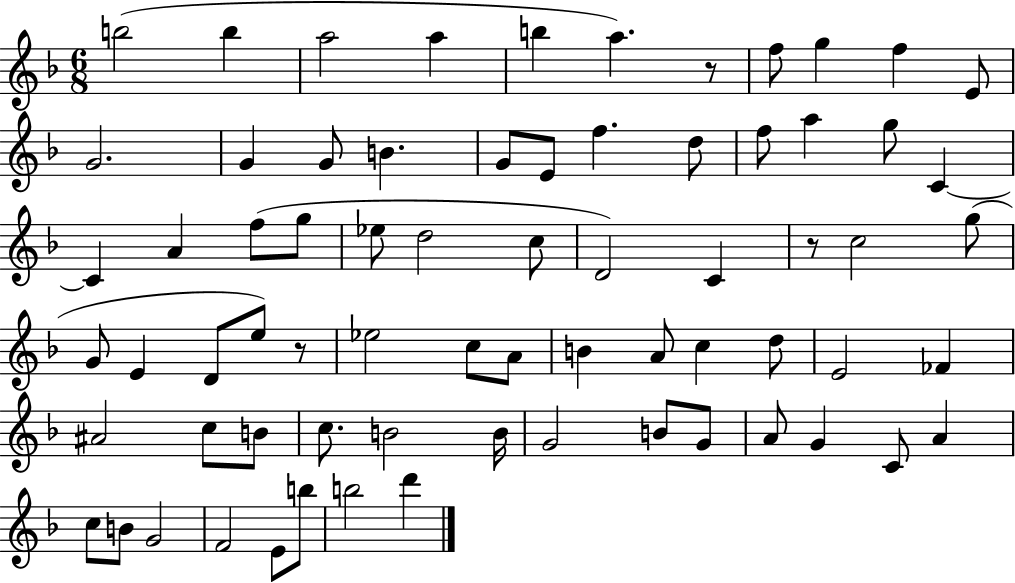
{
  \clef treble
  \numericTimeSignature
  \time 6/8
  \key f \major
  b''2( b''4 | a''2 a''4 | b''4 a''4.) r8 | f''8 g''4 f''4 e'8 | \break g'2. | g'4 g'8 b'4. | g'8 e'8 f''4. d''8 | f''8 a''4 g''8 c'4~ | \break c'4 a'4 f''8( g''8 | ees''8 d''2 c''8 | d'2) c'4 | r8 c''2 g''8( | \break g'8 e'4 d'8 e''8) r8 | ees''2 c''8 a'8 | b'4 a'8 c''4 d''8 | e'2 fes'4 | \break ais'2 c''8 b'8 | c''8. b'2 b'16 | g'2 b'8 g'8 | a'8 g'4 c'8 a'4 | \break c''8 b'8 g'2 | f'2 e'8 b''8 | b''2 d'''4 | \bar "|."
}